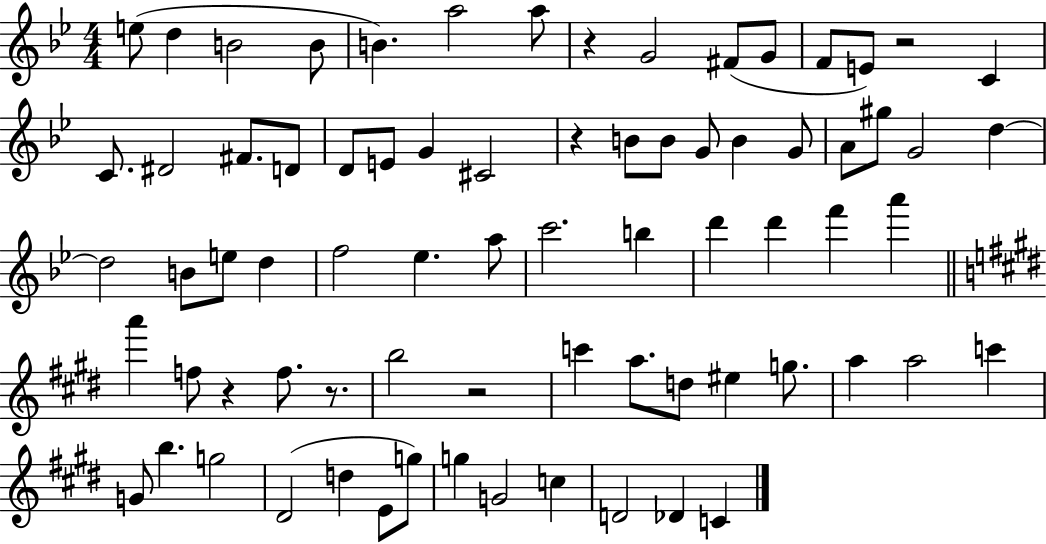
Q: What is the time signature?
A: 4/4